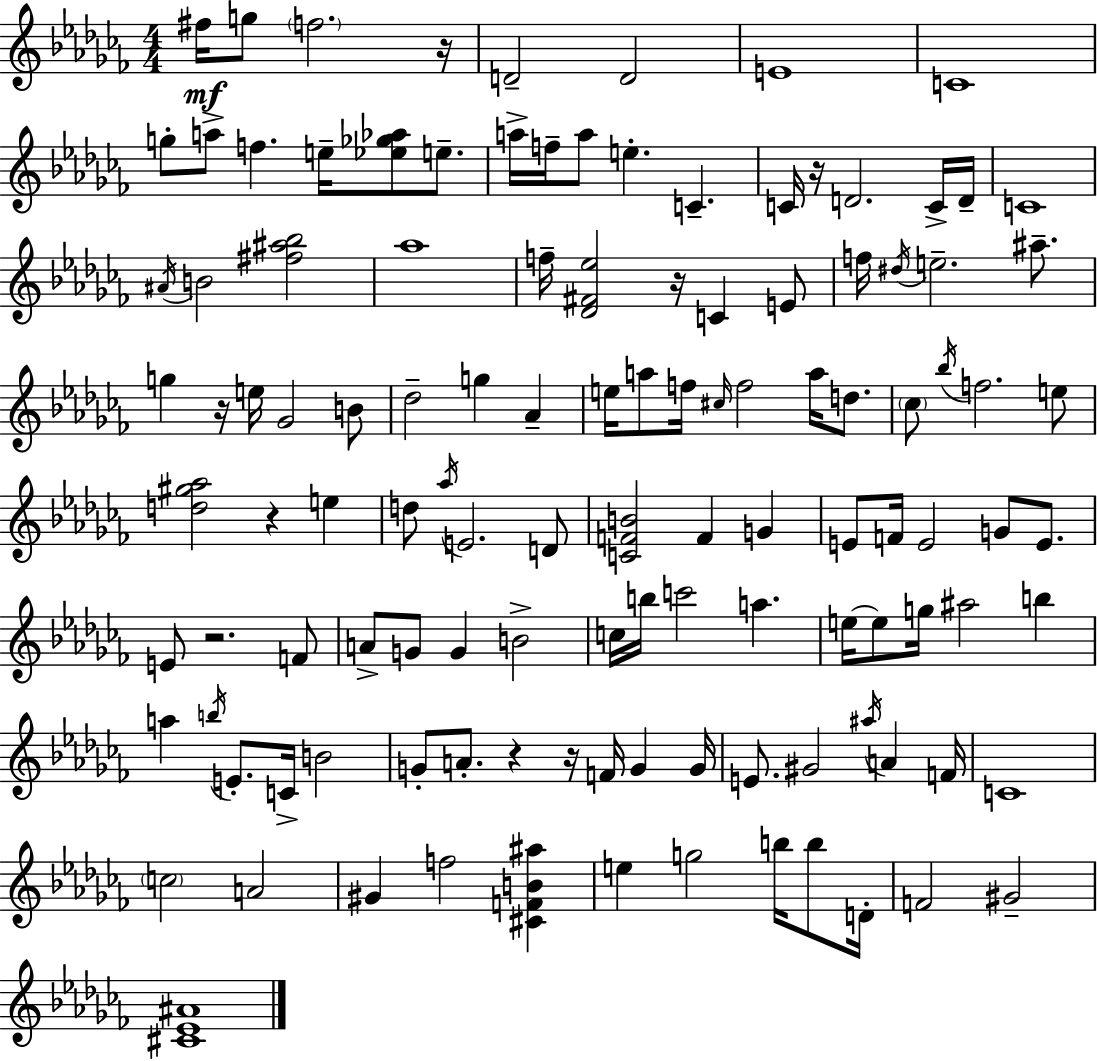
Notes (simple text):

F#5/s G5/e F5/h. R/s D4/h D4/h E4/w C4/w G5/e A5/e F5/q. E5/s [Eb5,Gb5,Ab5]/e E5/e. A5/s F5/s A5/e E5/q. C4/q. C4/s R/s D4/h. C4/s D4/s C4/w {A#4/s} B4/h [F#5,A#5,Bb5]/h Ab5/w F5/s [Db4,F#4,Eb5]/h R/s C4/q E4/e F5/s {D#5/s} E5/h. A#5/e. G5/q R/s E5/s Gb4/h B4/e Db5/h G5/q Ab4/q E5/s A5/e F5/s {C#5/s} F5/h A5/s D5/e. Cb5/e {Bb5/s} F5/h. E5/e [D5,G#5,Ab5]/h R/q E5/q D5/e {Ab5/s} E4/h. D4/e [C4,F4,B4]/h F4/q G4/q E4/e F4/s E4/h G4/e E4/e. E4/e R/h. F4/e A4/e G4/e G4/q B4/h C5/s B5/s C6/h A5/q. E5/s E5/e G5/s A#5/h B5/q A5/q {B5/s} E4/e. C4/s B4/h G4/e A4/e. R/q R/s F4/s G4/q G4/s E4/e. G#4/h {A#5/s} A4/q F4/s C4/w C5/h A4/h G#4/q F5/h [C#4,F4,B4,A#5]/q E5/q G5/h B5/s B5/e D4/s F4/h G#4/h [C#4,Eb4,A#4]/w